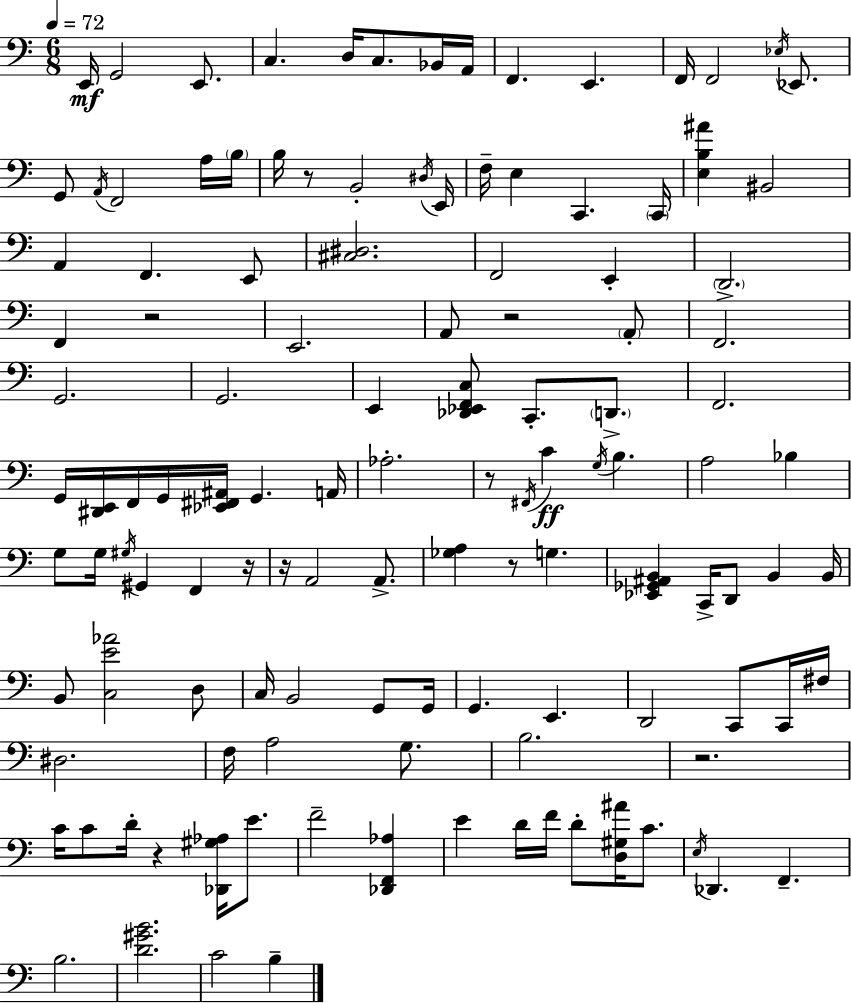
E2/s G2/h E2/e. C3/q. D3/s C3/e. Bb2/s A2/s F2/q. E2/q. F2/s F2/h {Eb3/s} Eb2/e. G2/e {A2/s} F2/h A3/s B3/s B3/s R/e B2/h {D#3/s} E2/s F3/s E3/q C2/q. C2/s [E3,B3,A#4]/q B#2/h A2/q F2/q. E2/e [C#3,D#3]/h. F2/h E2/q D2/h. F2/q R/h E2/h. A2/e R/h A2/e F2/h. G2/h. G2/h. E2/q [Db2,Eb2,F2,C3]/e C2/e. D2/e. F2/h. G2/s [D#2,E2]/s F2/s G2/s [Eb2,F#2,A#2]/s G2/q. A2/s Ab3/h. R/e {F#2/s} C4/q {G3/s} B3/q. A3/h Bb3/q G3/e G3/s {G#3/s} G#2/q F2/q R/s R/s A2/h A2/e. [Gb3,A3]/q R/e G3/q. [Eb2,Gb2,A#2,B2]/q C2/s D2/e B2/q B2/s B2/e [C3,E4,Ab4]/h D3/e C3/s B2/h G2/e G2/s G2/q. E2/q. D2/h C2/e C2/s F#3/s D#3/h. F3/s A3/h G3/e. B3/h. R/h. C4/s C4/e D4/s R/q [Db2,G#3,Ab3]/s E4/e. F4/h [Db2,F2,Ab3]/q E4/q D4/s F4/s D4/e [D3,G#3,A#4]/s C4/e. {E3/s} Db2/q. F2/q. B3/h. [D4,G#4,B4]/h. C4/h B3/q